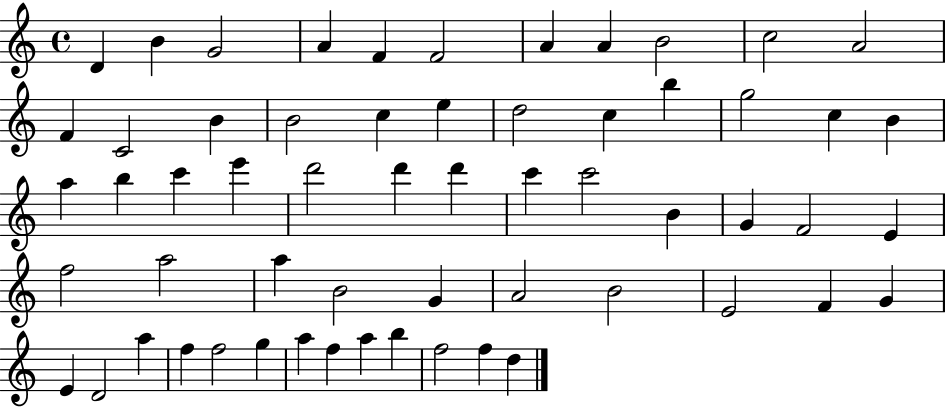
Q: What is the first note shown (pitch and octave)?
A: D4